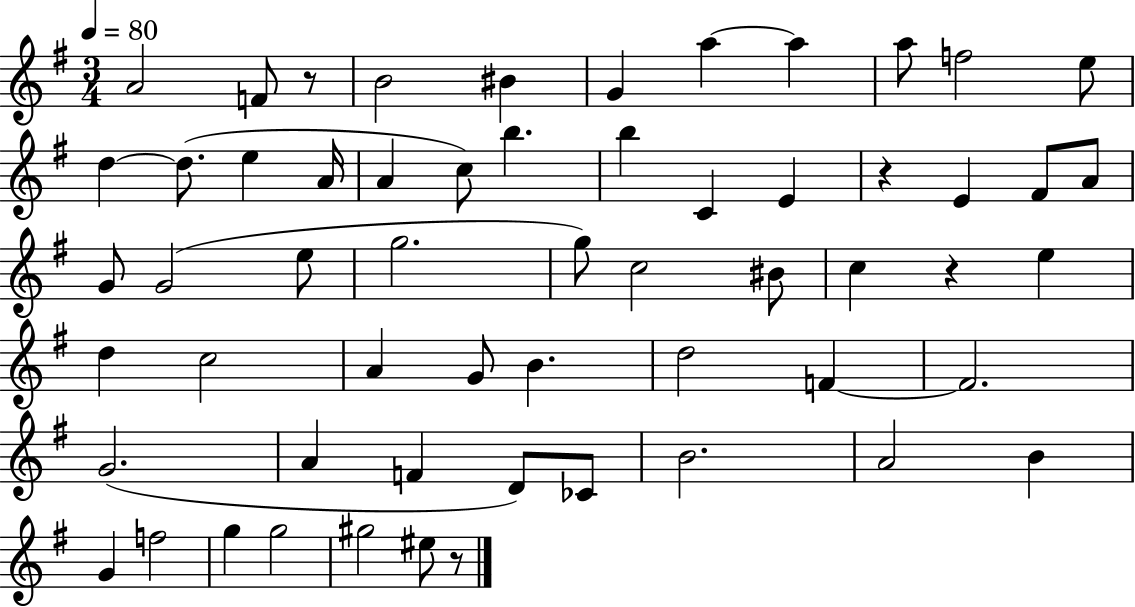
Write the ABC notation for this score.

X:1
T:
M:3/4
L:1/8
Q:1/4=80
K:G
A4 =F z | B4 ^B2 | G2 a2- a2 | a =f4 e |
d2- (d3/2 e2 A/2 | A2 c) b3 | b2 C2 E2 | z2 E2 F A |
G (G4 e | g6 | g) c4 ^B | c2 z2 e2 |
d2 c4 | A2 G B3 | d4 =F2- | =F6 |
(G6 | A2 =F2 D) _C | B6 | A4 B2 |
G2 =f4 | g2 g4 | ^g4 ^e z |]